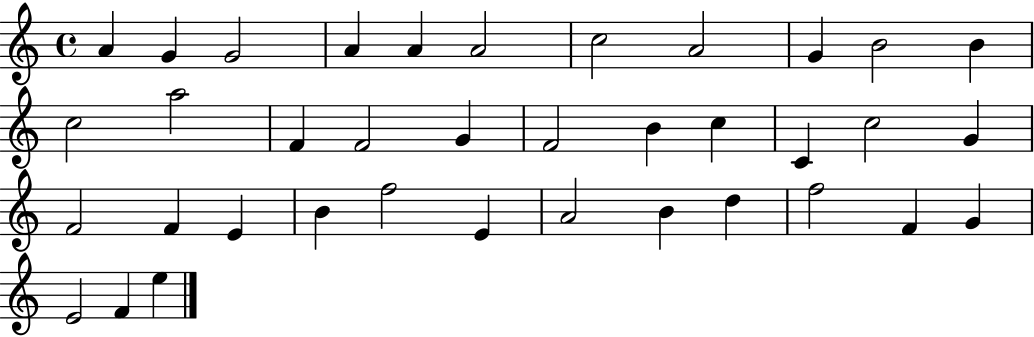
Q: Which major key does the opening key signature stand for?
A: C major